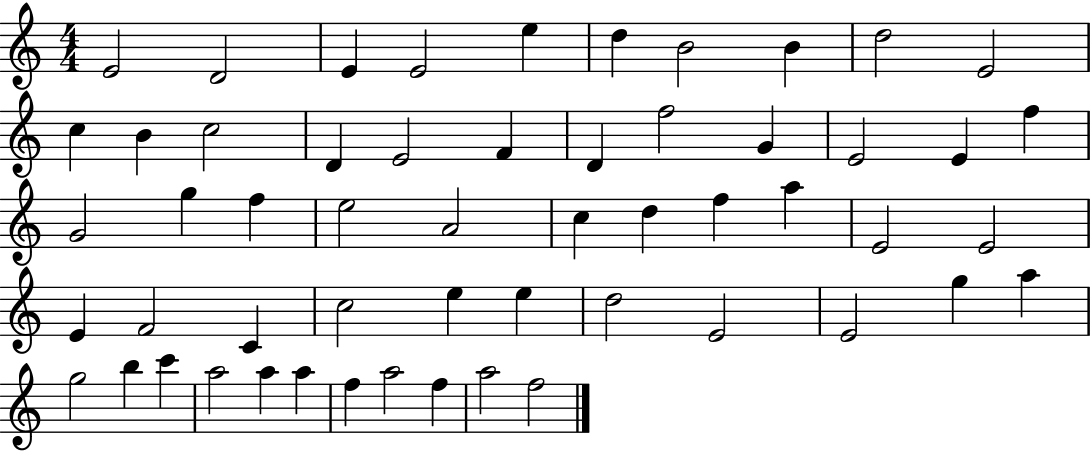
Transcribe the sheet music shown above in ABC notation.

X:1
T:
M:4/4
L:1/8
K:C
E4 D4 | E2 E4 e2 | d2 B4 B2 | d4 E4 |
c2 B2 c4 | D2 E4 F2 | D2 f4 G2 | E4 E2 f2 |
G4 g2 f2 | e4 A4 | c2 d2 f2 a2 | E4 E4 |
E2 F4 C2 | c4 e2 e2 | d4 E4 | E4 g2 a2 |
g4 b2 c'2 | a4 a2 a2 | f2 a4 f2 | a4 f4 |]